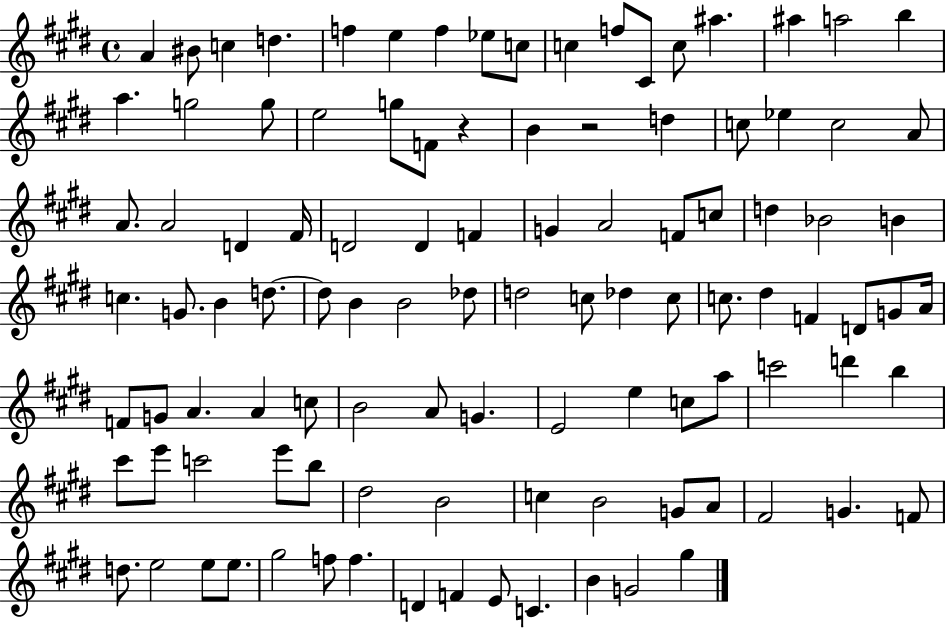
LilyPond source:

{
  \clef treble
  \time 4/4
  \defaultTimeSignature
  \key e \major
  a'4 bis'8 c''4 d''4. | f''4 e''4 f''4 ees''8 c''8 | c''4 f''8 cis'8 c''8 ais''4. | ais''4 a''2 b''4 | \break a''4. g''2 g''8 | e''2 g''8 f'8 r4 | b'4 r2 d''4 | c''8 ees''4 c''2 a'8 | \break a'8. a'2 d'4 fis'16 | d'2 d'4 f'4 | g'4 a'2 f'8 c''8 | d''4 bes'2 b'4 | \break c''4. g'8. b'4 d''8.~ | d''8 b'4 b'2 des''8 | d''2 c''8 des''4 c''8 | c''8. dis''4 f'4 d'8 g'8 a'16 | \break f'8 g'8 a'4. a'4 c''8 | b'2 a'8 g'4. | e'2 e''4 c''8 a''8 | c'''2 d'''4 b''4 | \break cis'''8 e'''8 c'''2 e'''8 b''8 | dis''2 b'2 | c''4 b'2 g'8 a'8 | fis'2 g'4. f'8 | \break d''8. e''2 e''8 e''8. | gis''2 f''8 f''4. | d'4 f'4 e'8 c'4. | b'4 g'2 gis''4 | \break \bar "|."
}